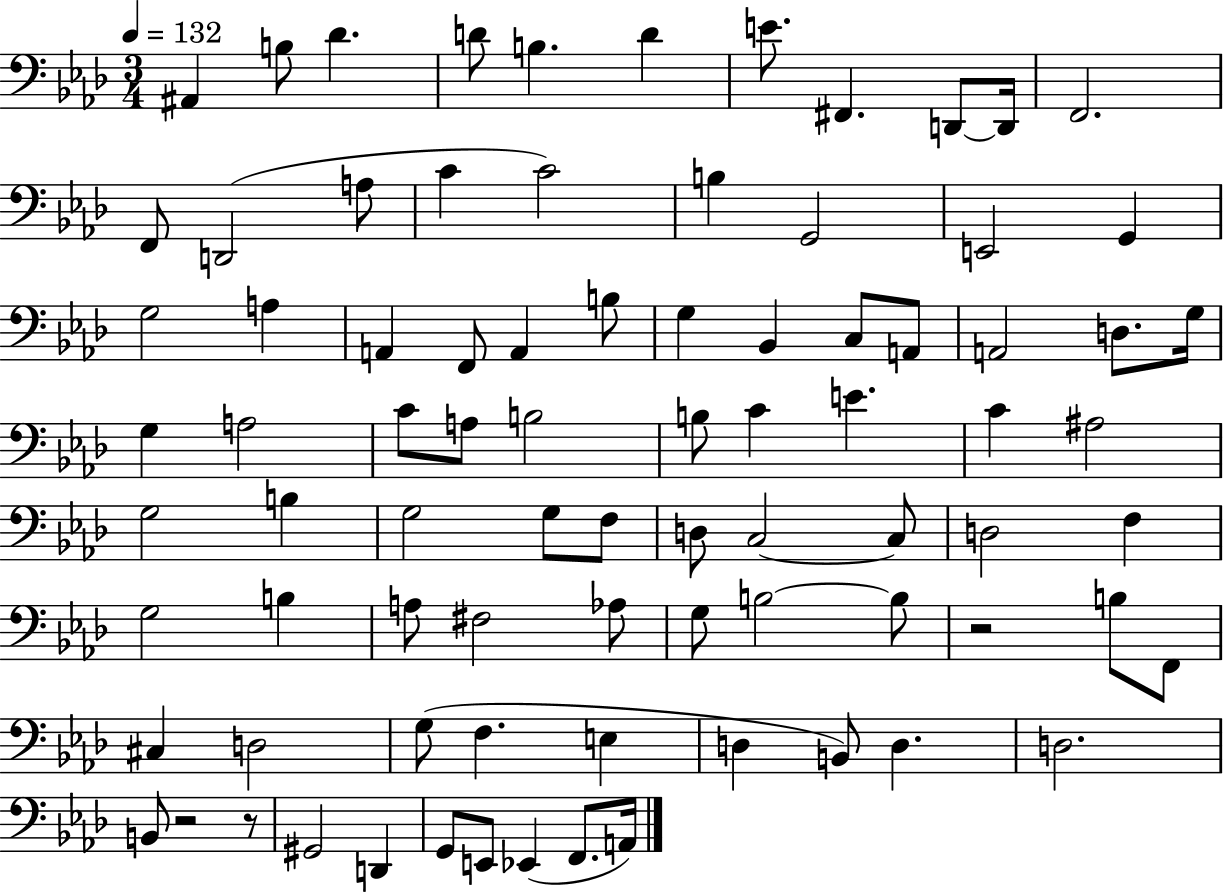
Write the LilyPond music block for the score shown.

{
  \clef bass
  \numericTimeSignature
  \time 3/4
  \key aes \major
  \tempo 4 = 132
  ais,4 b8 des'4. | d'8 b4. d'4 | e'8. fis,4. d,8~ d,16 | f,2. | \break f,8 d,2( a8 | c'4 c'2) | b4 g,2 | e,2 g,4 | \break g2 a4 | a,4 f,8 a,4 b8 | g4 bes,4 c8 a,8 | a,2 d8. g16 | \break g4 a2 | c'8 a8 b2 | b8 c'4 e'4. | c'4 ais2 | \break g2 b4 | g2 g8 f8 | d8 c2~ c8 | d2 f4 | \break g2 b4 | a8 fis2 aes8 | g8 b2~ b8 | r2 b8 f,8 | \break cis4 d2 | g8( f4. e4 | d4 b,8) d4. | d2. | \break b,8 r2 r8 | gis,2 d,4 | g,8 e,8 ees,4( f,8. a,16) | \bar "|."
}